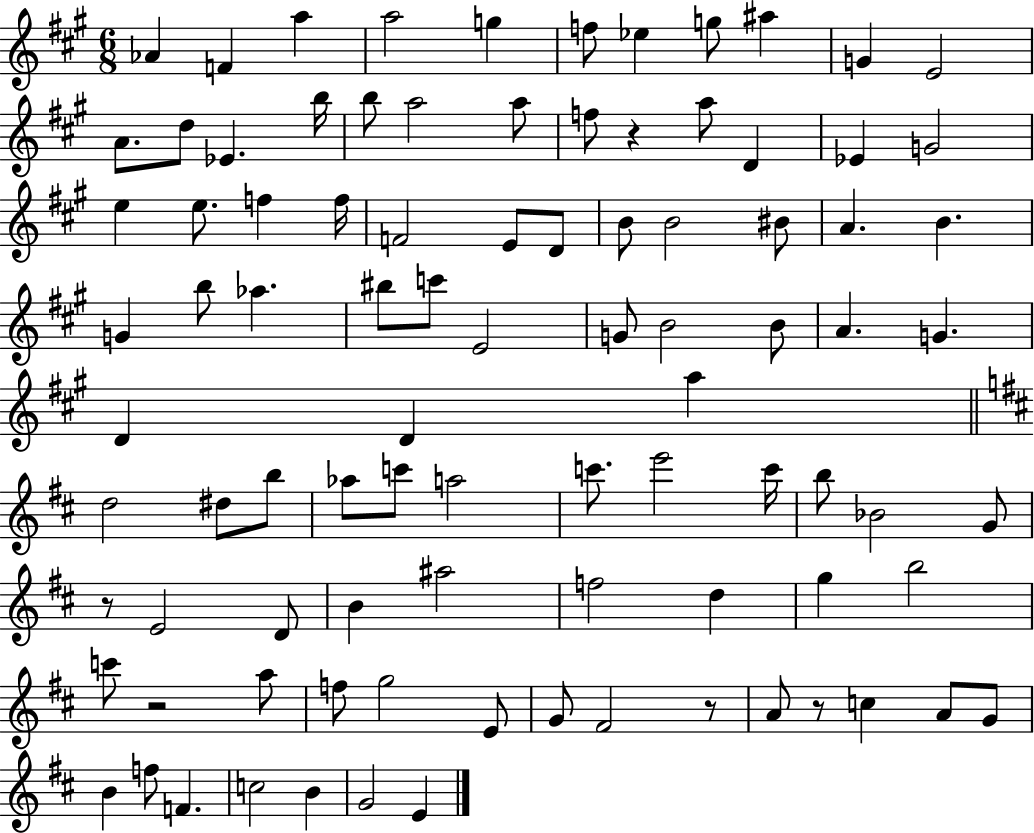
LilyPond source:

{
  \clef treble
  \numericTimeSignature
  \time 6/8
  \key a \major
  aes'4 f'4 a''4 | a''2 g''4 | f''8 ees''4 g''8 ais''4 | g'4 e'2 | \break a'8. d''8 ees'4. b''16 | b''8 a''2 a''8 | f''8 r4 a''8 d'4 | ees'4 g'2 | \break e''4 e''8. f''4 f''16 | f'2 e'8 d'8 | b'8 b'2 bis'8 | a'4. b'4. | \break g'4 b''8 aes''4. | bis''8 c'''8 e'2 | g'8 b'2 b'8 | a'4. g'4. | \break d'4 d'4 a''4 | \bar "||" \break \key d \major d''2 dis''8 b''8 | aes''8 c'''8 a''2 | c'''8. e'''2 c'''16 | b''8 bes'2 g'8 | \break r8 e'2 d'8 | b'4 ais''2 | f''2 d''4 | g''4 b''2 | \break c'''8 r2 a''8 | f''8 g''2 e'8 | g'8 fis'2 r8 | a'8 r8 c''4 a'8 g'8 | \break b'4 f''8 f'4. | c''2 b'4 | g'2 e'4 | \bar "|."
}